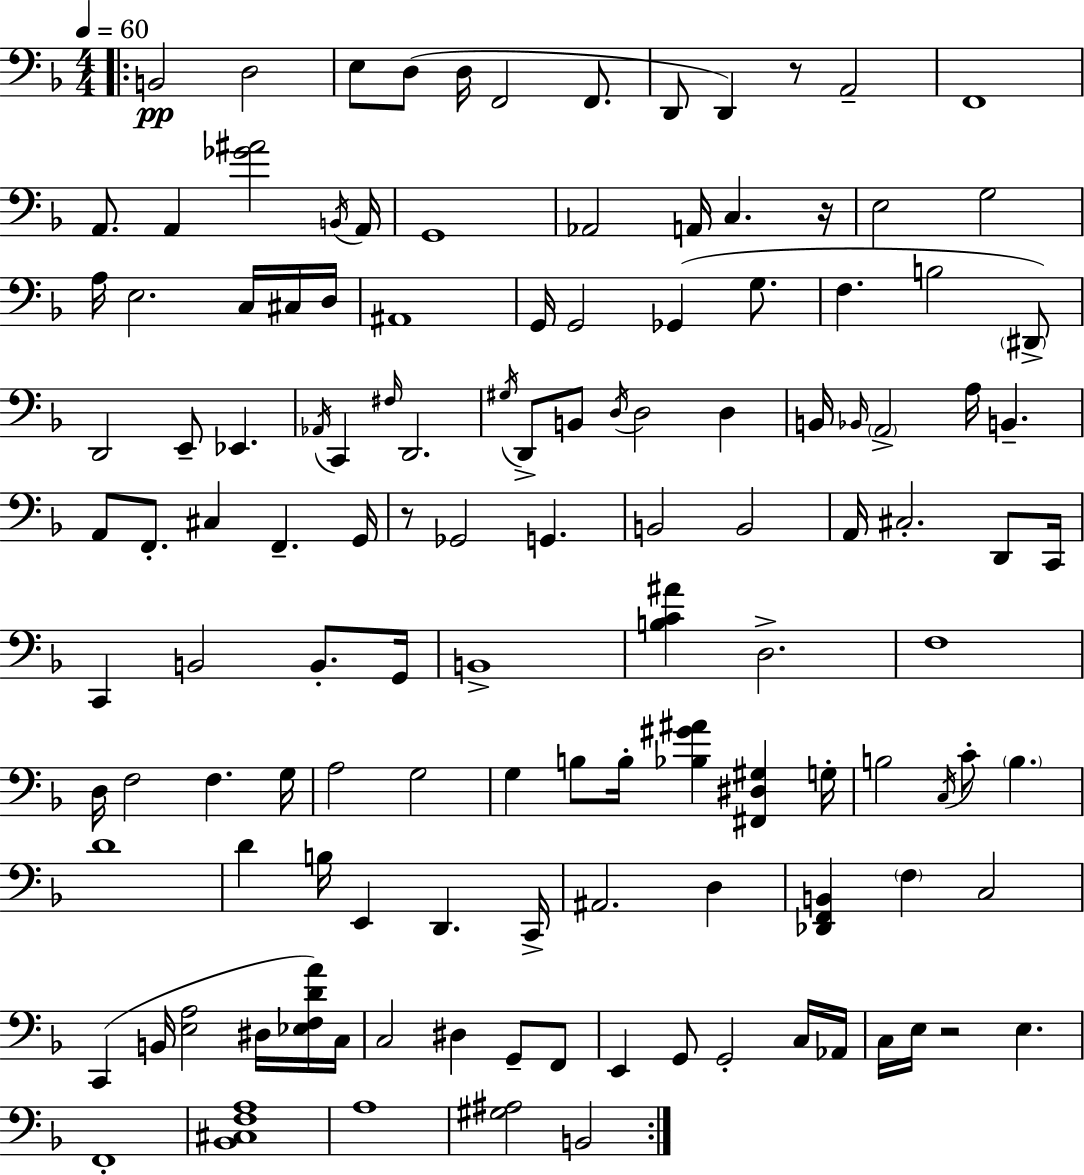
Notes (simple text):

B2/h D3/h E3/e D3/e D3/s F2/h F2/e. D2/e D2/q R/e A2/h F2/w A2/e. A2/q [Gb4,A#4]/h {B2/s} A2/s G2/w Ab2/h A2/s C3/q. R/s E3/h G3/h A3/s E3/h. C3/s C#3/s D3/s A#2/w G2/s G2/h Gb2/q G3/e. F3/q. B3/h D#2/e D2/h E2/e Eb2/q. {Ab2/s} C2/q {F#3/s} D2/h. {G#3/s} D2/e B2/e {D3/s} D3/h D3/q B2/s {Bb2/s} A2/h A3/s B2/q. A2/e F2/e. C#3/q F2/q. G2/s R/e Gb2/h G2/q. B2/h B2/h A2/s C#3/h. D2/e C2/s C2/q B2/h B2/e. G2/s B2/w [B3,C4,A#4]/q D3/h. F3/w D3/s F3/h F3/q. G3/s A3/h G3/h G3/q B3/e B3/s [Bb3,G#4,A#4]/q [F#2,D#3,G#3]/q G3/s B3/h {C3/s} C4/e B3/q. D4/w D4/q B3/s E2/q D2/q. C2/s A#2/h. D3/q [Db2,F2,B2]/q F3/q C3/h C2/q B2/s [E3,A3]/h D#3/s [Eb3,F3,D4,A4]/s C3/s C3/h D#3/q G2/e F2/e E2/q G2/e G2/h C3/s Ab2/s C3/s E3/s R/h E3/q. F2/w [Bb2,C#3,F3,A3]/w A3/w [G#3,A#3]/h B2/h